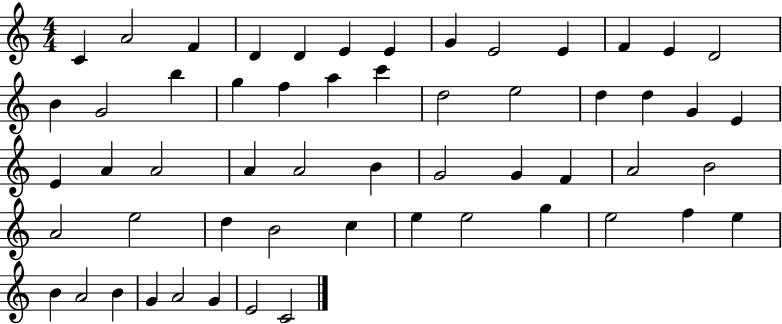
X:1
T:
M:4/4
L:1/8
K:C
C2 A4 F2 | D2 D2 E2 E2 | G2 E4 E2 | F2 E2 D4 |
B2 G4 b2 | g2 f2 a2 c'2 | d4 e4 | d2 d2 G2 E2 |
E2 A2 A4 | A2 A4 B2 | G4 G2 F2 | A4 B4 |
A4 e4 | d2 B4 c2 | e2 e4 g2 | e4 f2 e2 |
B2 A4 B2 | G2 A4 G2 | E4 C4 |]